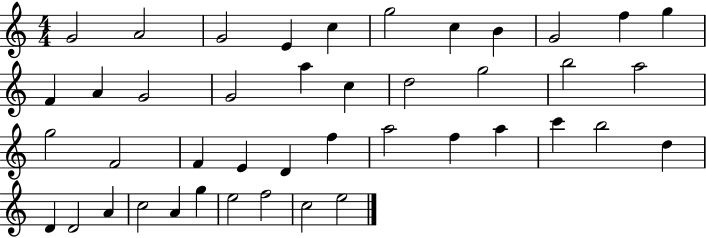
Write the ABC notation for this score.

X:1
T:
M:4/4
L:1/8
K:C
G4 A4 | G4 E2 c2 | g4 c2 B2 | G4 f2 g2 |
F2 A2 G4 | G4 a2 c2 | d4 g4 | b4 a4 |
g4 F4 | F2 E2 D2 f2 | a4 f2 a2 | c'2 b4 d2 |
D2 D4 A2 | c4 A2 g2 | e4 f4 | c4 e4 |]